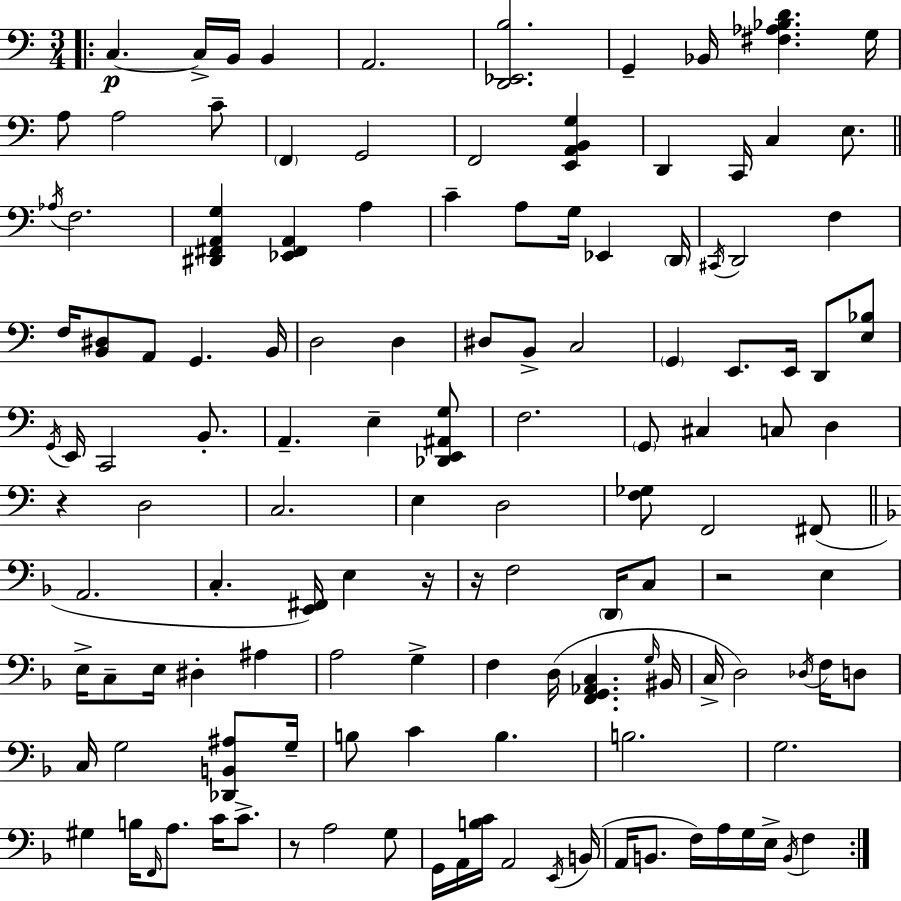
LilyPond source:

{
  \clef bass
  \numericTimeSignature
  \time 3/4
  \key a \minor
  \repeat volta 2 { \bar ".|:" c4.~\p c16-> b,16 b,4 | a,2. | <d, ees, b>2. | g,4-- bes,16 <fis aes bes d'>4. g16 | \break a8 a2 c'8-- | \parenthesize f,4 g,2 | f,2 <e, a, b, g>4 | d,4 c,16 c4 e8. | \break \bar "||" \break \key a \minor \acciaccatura { aes16 } f2. | <dis, fis, a, g>4 <ees, fis, a,>4 a4 | c'4-- a8 g16 ees,4 \parenthesize d,16 | \acciaccatura { cis,16 } d,2 f4 | \break f16 <b, dis>8 a,8 g,4. b,16 | d2 d4 | dis8 b,8-> c2 | \parenthesize g,4 e,8. e,16 d,8 <e bes>8 | \break \acciaccatura { g,16 } e,16 c,2 b,8.-. | a,4.-- e4-- <des, e, ais, g>8 | f2. | \parenthesize g,8 cis4 c8 d4 | \break r4 d2 | c2. | e4 d2 | <f ges>8 f,2 fis,8( | \break \bar "||" \break \key f \major a,2. | c4.-. <e, fis,>16) e4 r16 | r16 f2 \parenthesize d,16 c8 | r2 e4 | \break e16-> c8-- e16 dis4-. ais4 | a2 g4-> | f4 d16( <f, g, aes, c>4. \grace { g16 } bis,16 | c16-> d2) \acciaccatura { des16 } f16 d8 | \break c16 g2 <des, b, ais>8 g16-- | b8 c'4 b4. | b2. | g2. | \break gis4 b16 \grace { f,16 } a8. c'16 c'8.-> | r8 a2 g8 | g,16 a,16 <b c'>16 a,2 \acciaccatura { e,16 } b,16( | a,16 b,8. f16) a16 g16 e16-> \acciaccatura { b,16 } f4 | \break }
}